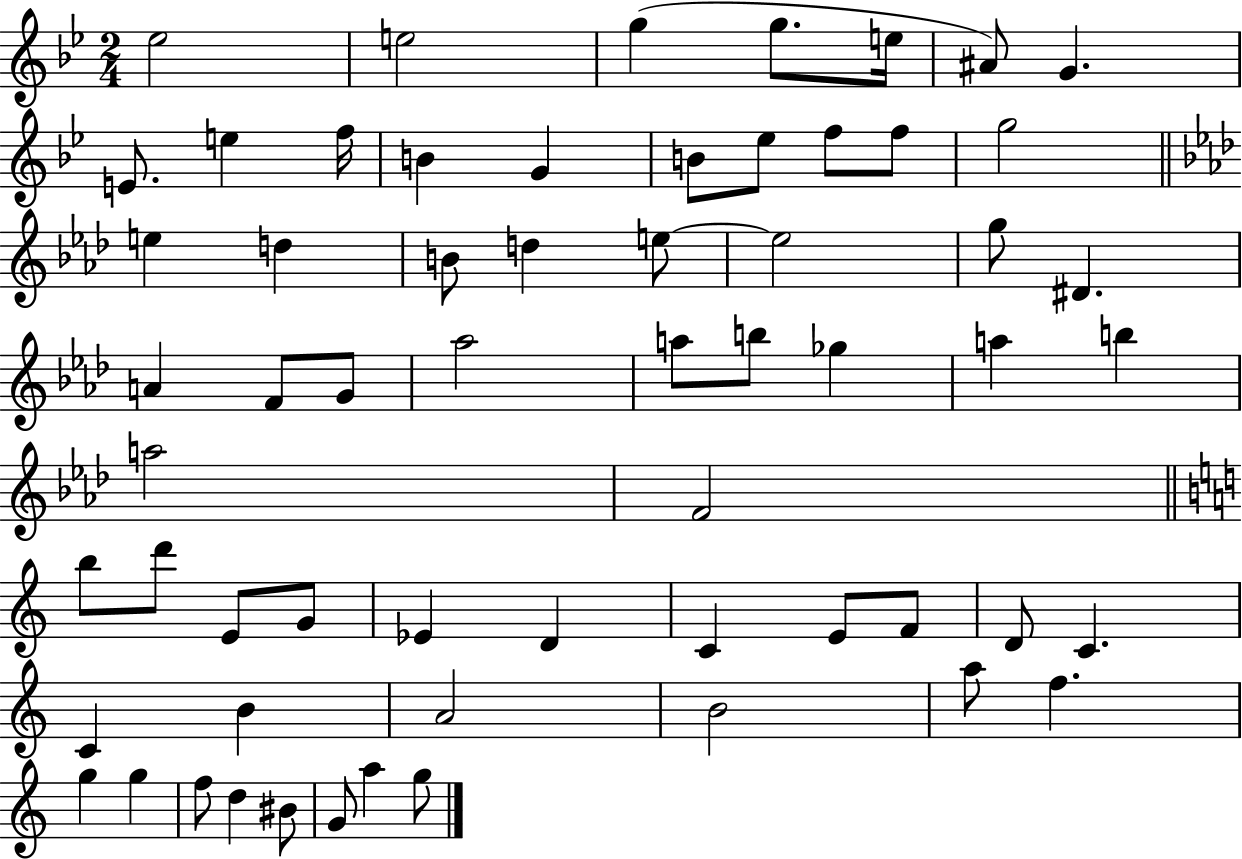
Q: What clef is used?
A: treble